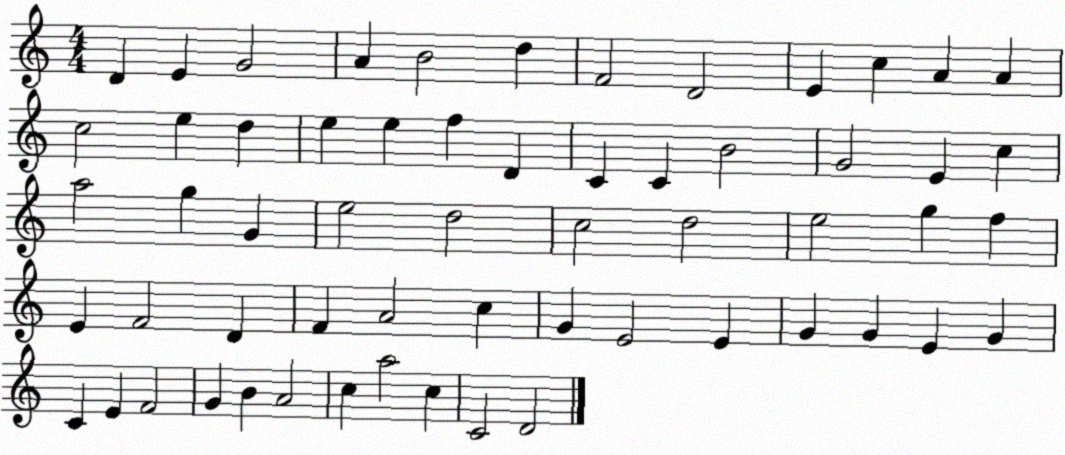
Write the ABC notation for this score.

X:1
T:
M:4/4
L:1/8
K:C
D2 E2 G4 | A2 B4 d2 | F4 D4 | E2 c2 A2 A2 |
c4 e2 d2 | e2 e2 f2 D2 | C2 C2 B4 | G4 E2 c2 |
a4 g2 G2 | e4 d4 | c4 d4 | e4 g2 f2 |
E2 F4 D2 | F2 A4 c2 | G2 E4 E2 | G2 G2 E2 G2 |
C2 E2 F4 | G2 B2 A4 | c2 a4 c2 | C4 D4 |]